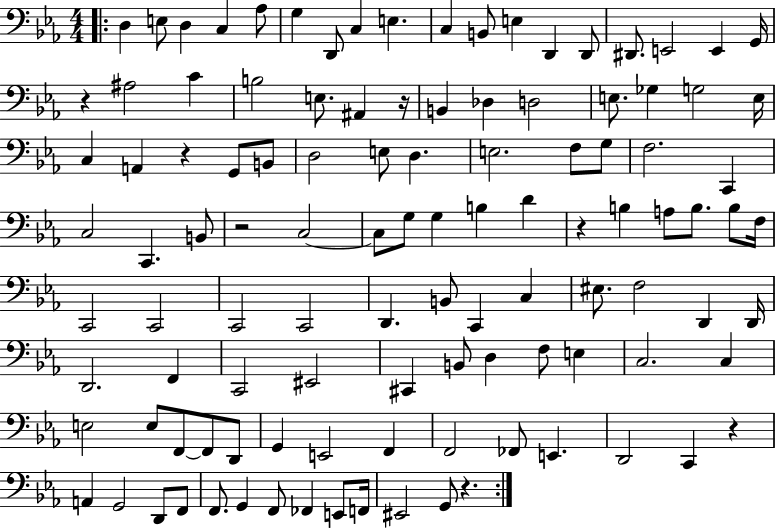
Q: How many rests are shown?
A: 7